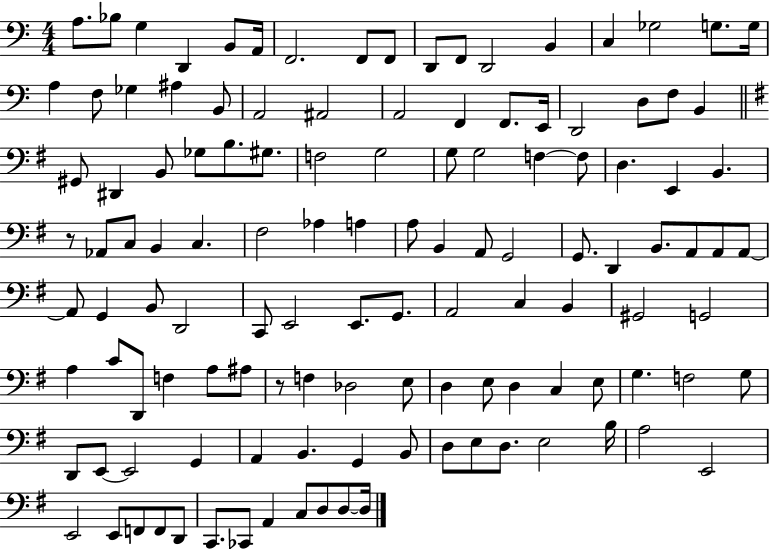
{
  \clef bass
  \numericTimeSignature
  \time 4/4
  \key c \major
  a8. bes8 g4 d,4 b,8 a,16 | f,2. f,8 f,8 | d,8 f,8 d,2 b,4 | c4 ges2 g8. g16 | \break a4 f8 ges4 ais4 b,8 | a,2 ais,2 | a,2 f,4 f,8. e,16 | d,2 d8 f8 b,4 | \break \bar "||" \break \key g \major gis,8 dis,4 b,8 ges8 b8. gis8. | f2 g2 | g8 g2 f4~ f8 | d4. e,4 b,4. | \break r8 aes,8 c8 b,4 c4. | fis2 aes4 a4 | a8 b,4 a,8 g,2 | g,8. d,4 b,8. a,8 a,8 a,8~ | \break a,8 g,4 b,8 d,2 | c,8 e,2 e,8. g,8. | a,2 c4 b,4 | gis,2 g,2 | \break a4 c'8 d,8 f4 a8 ais8 | r8 f4 des2 e8 | d4 e8 d4 c4 e8 | g4. f2 g8 | \break d,8 e,8~ e,2 g,4 | a,4 b,4. g,4 b,8 | d8 e8 d8. e2 b16 | a2 e,2 | \break e,2 e,8 f,8 f,8 d,8 | c,8. ces,8 a,4 c8 d8 d8~ d16 | \bar "|."
}